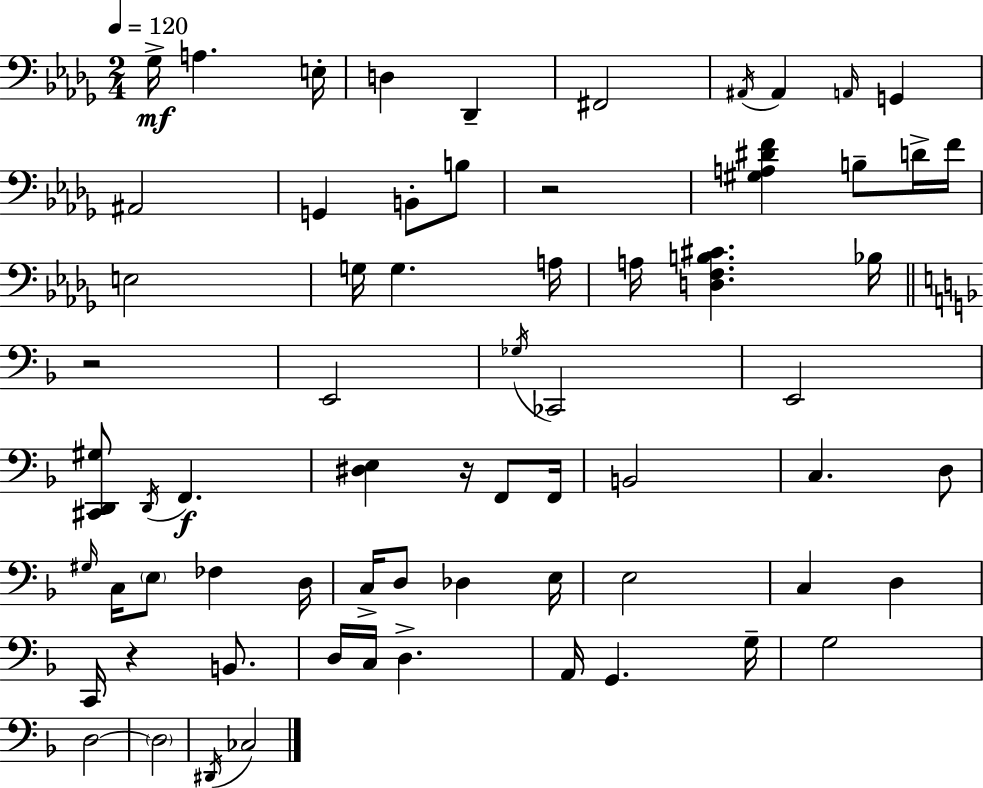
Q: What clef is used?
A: bass